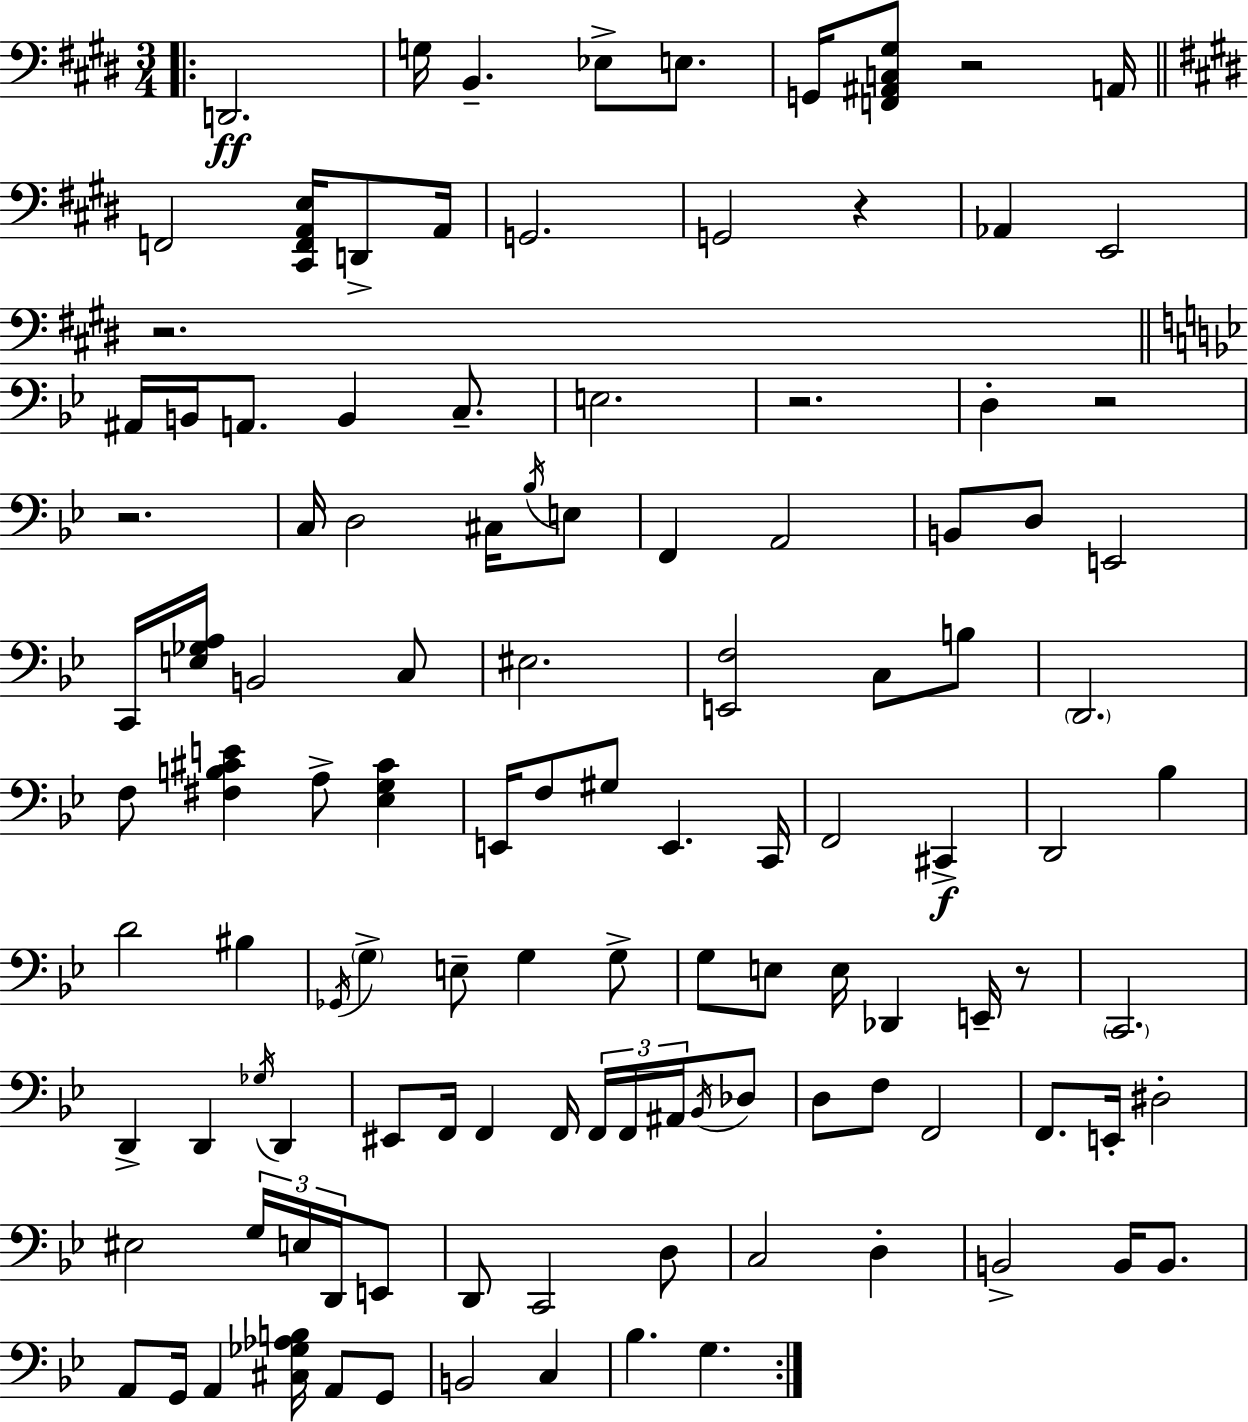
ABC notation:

X:1
T:
M:3/4
L:1/8
K:E clef=bass
|: !ff!=D,,6 | =G,/2 !tenuto!B,,3 !accent!_E, =E,3/2 | =G,,/2 [=F,,^A,,=C,^G,] z4 =A,,/2 ||
K:E clef=bass
=F,,4 [C,,=F,,A,,E,]/2 !accent!=D,, A,,/2 | =G,,6 | =G,,4 z2 | _A,,2 E,,4 |
z6 ||
K:Gm clef=bass
^A,,/2 =B,,/2 =A,,3/2 =B,,2 !tenuto!C,3/2 | =E,6 | z6 | .D,2 z4 |
z6 | C,/2 D,4 ^C,/2 {/B,/2} =E, | F,,2 A,,4 | =B,, D, =E,,4 |
C,,/2 [=E,_G,A,]/2 =B,,4 C, | ^E,6 | [=E,,F,]4 C, =B, | D,,6 |
F, [^F,=B,^C=E]2 !accent!A, [_E,G,^C]2 | =E,,/2 F, ^G, =E,,3 C,,/2 | F,,4 !f!!accent!^C,,2 | D,,4 B,2 |
D4 ^B,2 | {/_G,,/2} !accent!=G,2 !tenuto!=E, =G,2 !accent!=G, | G, =E, =E,/2 _D,,2 !tenuto!=E,,/2 z | C,,6 |
!accent!D,,2 D,,2 {/_G,/2} D,,2 | ^E,, F,,/2 F,,2 F,,/2 (3F,,/2 F,,/2 ^A,,/2 {/B,,/2} _D, | D, F, F,,4 | F,,3/2 .=E,,/2 .^D,4 |
^E,4 (3G,/2 =E,/2 D,,/2 =E,, | D,, C,,4 D, | C,4 .D,2 | !accent!=B,,4 =B,,/2 =B,,3/2 |
A,, G,,/2 A,,2 [^C,_G,_A,=B,]/2 =A,, =G,, | =B,,4 C,2 | B,3 G,3 :|